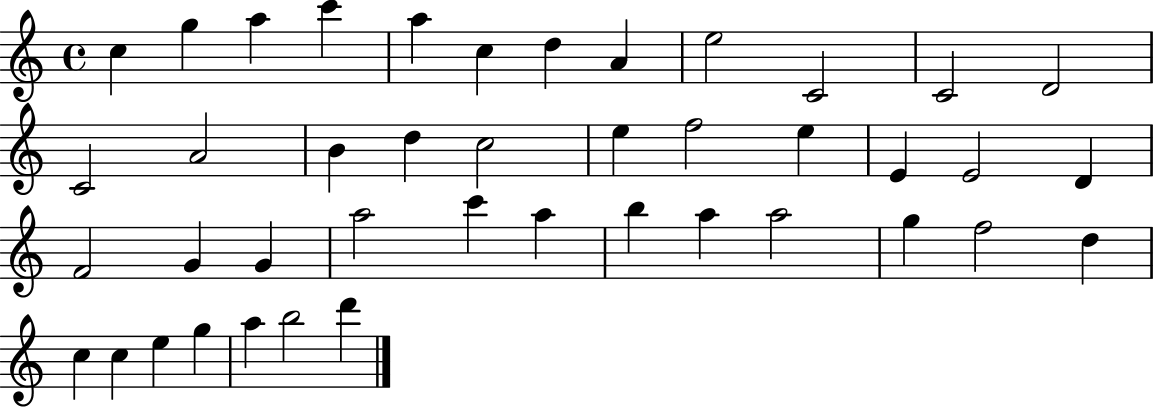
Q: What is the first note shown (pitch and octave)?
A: C5